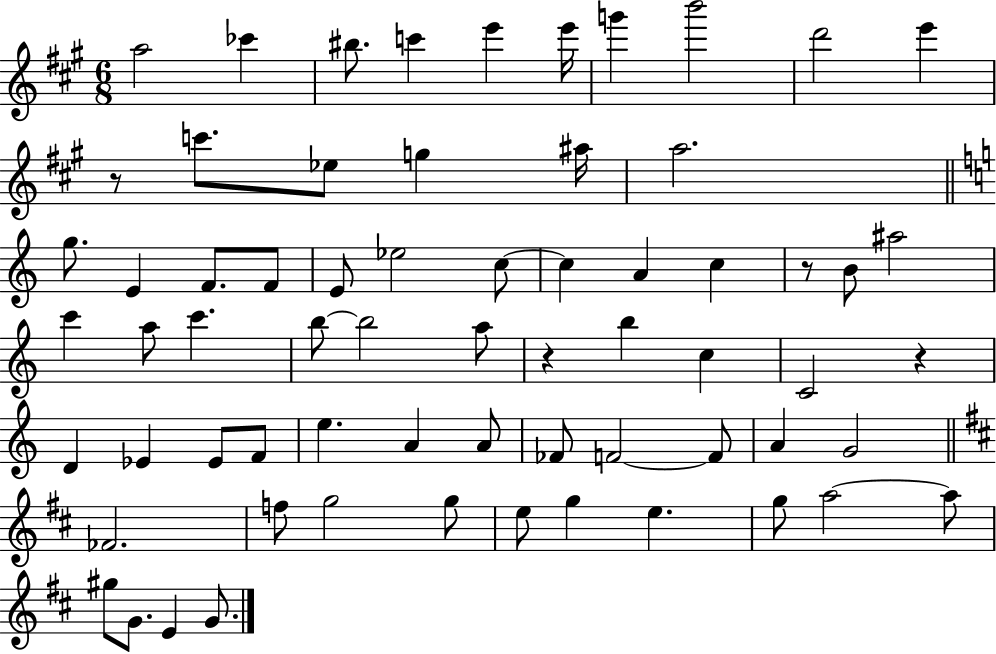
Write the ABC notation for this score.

X:1
T:
M:6/8
L:1/8
K:A
a4 _c'2 | ^b3/2 =c'2 e'2 e'/2 | =g'2 b'4 | d'4 e'2 |
z =c'3/2 _e =g2 ^a/2 | a6 ||
K:Am
g3/2 E2 F3/2 F | E _e4 c- | c2 A2 c2 | z B ^a4 |
c'2 a c'3 | b- b4 a | z2 b2 c2 | C4 z2 |
D2 _E2 _E F | e3 A2 A | _F =F4- =F | A2 G4 ||
K:Bm
_F6 | =f g4 g | e g2 e3 | g a4- a |
^g =G3/2 E2 =G3/2 |]